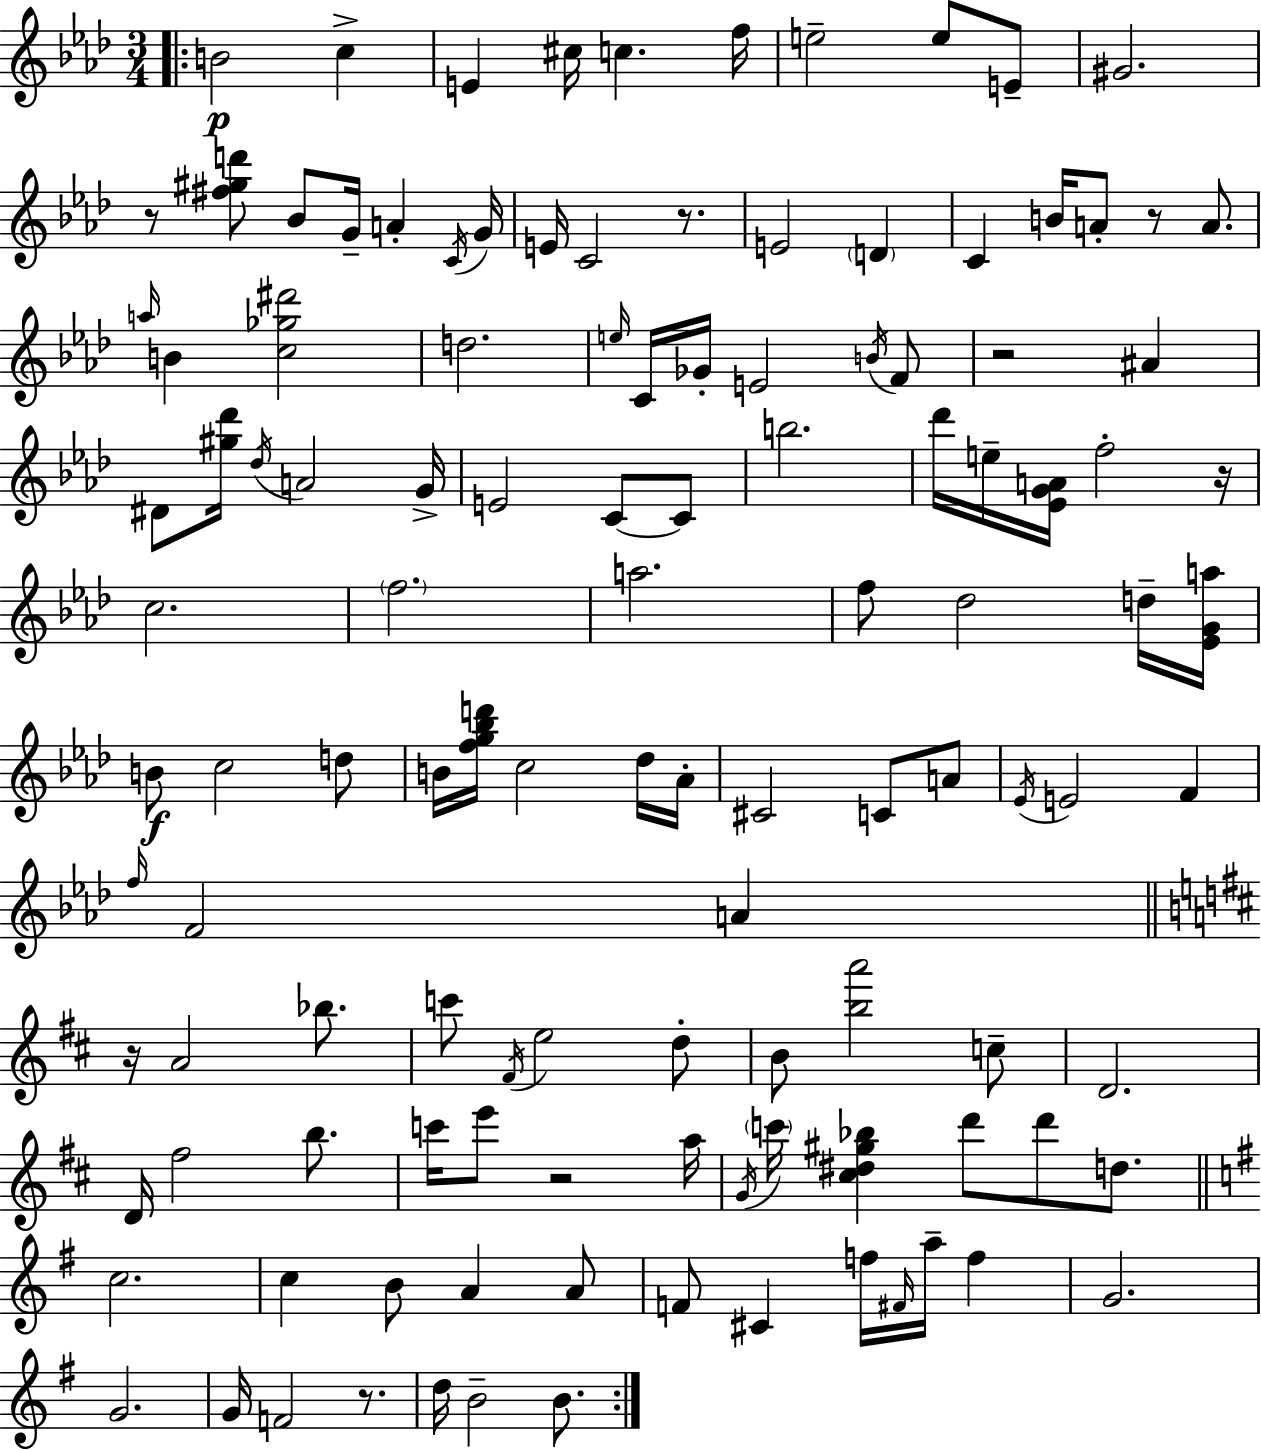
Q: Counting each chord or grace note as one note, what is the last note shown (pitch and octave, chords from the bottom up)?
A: B4